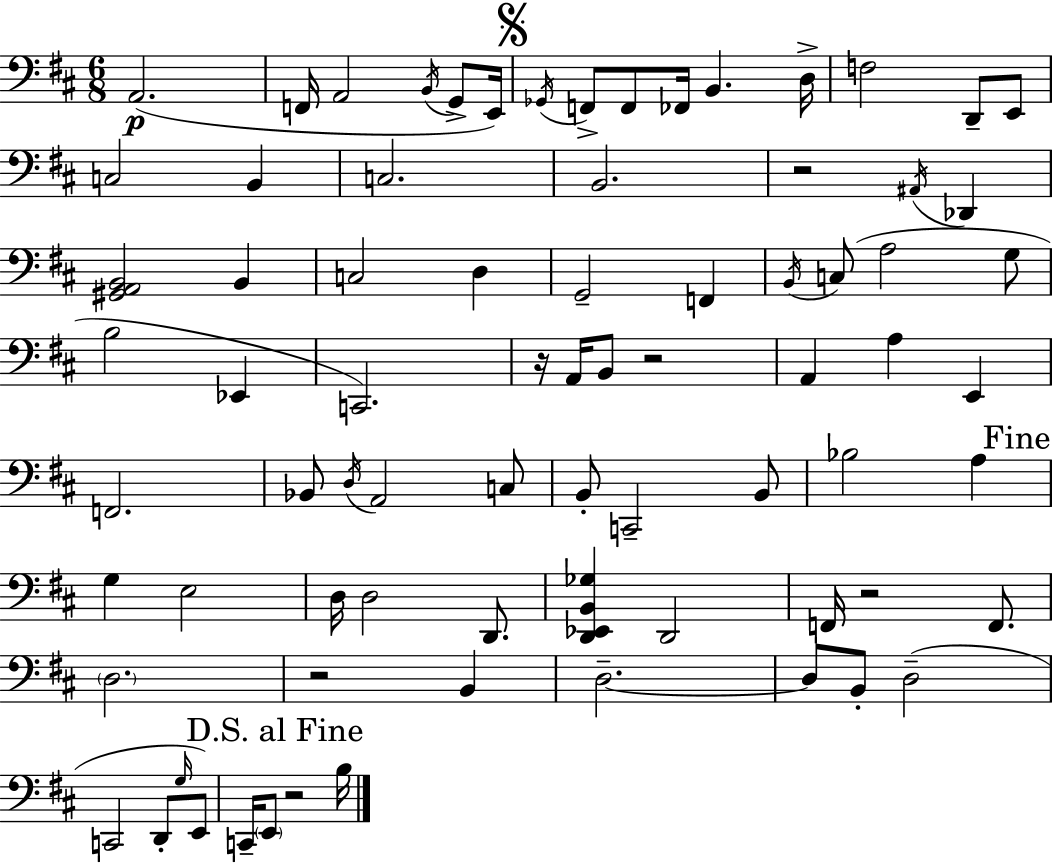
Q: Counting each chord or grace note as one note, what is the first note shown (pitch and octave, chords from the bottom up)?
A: A2